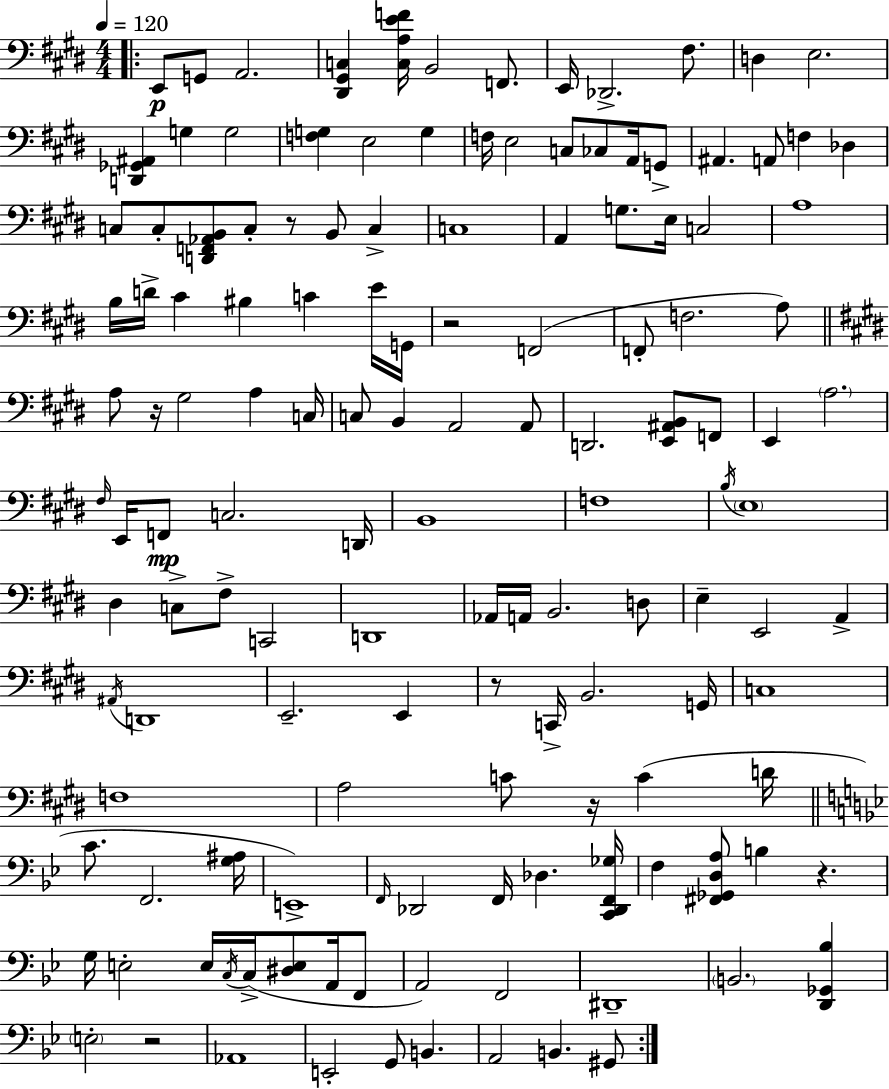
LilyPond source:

{
  \clef bass
  \numericTimeSignature
  \time 4/4
  \key e \major
  \tempo 4 = 120
  \repeat volta 2 { \bar ".|:" e,8\p g,8 a,2. | <dis, gis, c>4 <c a e' f'>16 b,2 f,8. | e,16 des,2.-> fis8. | d4 e2. | \break <d, ges, ais,>4 g4 g2 | <f g>4 e2 g4 | f16 e2 c8 ces8 a,16 g,8-> | ais,4. a,8 f4 des4 | \break c8 c8-. <d, f, aes, b,>8 c8-. r8 b,8 c4-> | c1 | a,4 g8. e16 c2 | a1 | \break b16 d'16-> cis'4 bis4 c'4 e'16 g,16 | r2 f,2( | f,8-. f2. a8) | \bar "||" \break \key e \major a8 r16 gis2 a4 c16 | c8 b,4 a,2 a,8 | d,2. <e, ais, b,>8 f,8 | e,4 \parenthesize a2. | \break \grace { fis16 } e,16 f,8\mp c2. d,16 | b,1 | f1 | \acciaccatura { b16 } \parenthesize e1 | \break dis4 c8-> fis8-> c,2 | d,1 | aes,16 a,16 b,2. d8 | e4-- e,2 a,4-> | \break \acciaccatura { ais,16 } d,1 | e,2.-- e,4 | r8 c,16-> b,2. g,16 | c1 | \break f1 | a2 c'8 r16 c'4( d'16 | \bar "||" \break \key g \minor c'8. f,2. <g ais>16 | e,1->) | \grace { f,16 } des,2 f,16 des4. <c, des, f, ges>16 | f4 <fis, ges, d a>8 b4 r4. | \break g16 e2-. e16 \acciaccatura { c16 } c16->( <dis e>8 a,16 f,8 | a,2) f,2 | dis,1-- | \parenthesize b,2. <d, ges, bes>4 | \break \parenthesize e2-. r2 | aes,1 | e,2-. g,8 b,4. | a,2 b,4. gis,8 | \break }
}